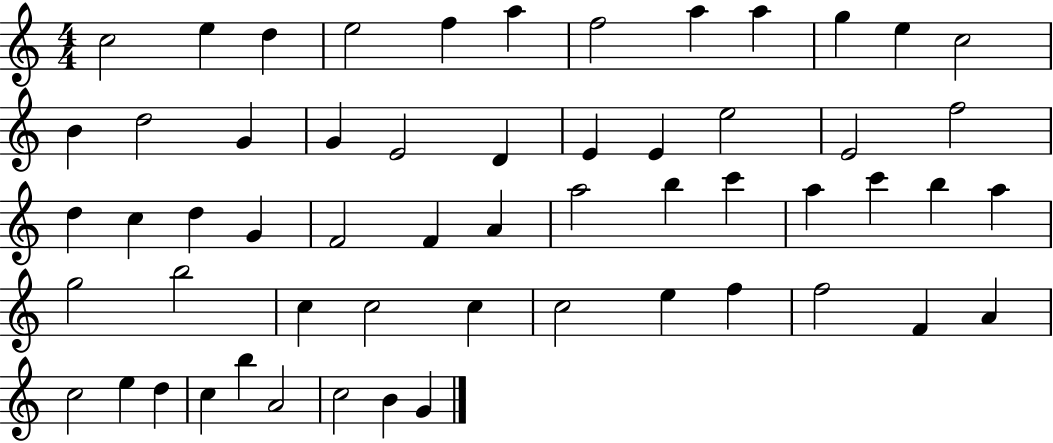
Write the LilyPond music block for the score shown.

{
  \clef treble
  \numericTimeSignature
  \time 4/4
  \key c \major
  c''2 e''4 d''4 | e''2 f''4 a''4 | f''2 a''4 a''4 | g''4 e''4 c''2 | \break b'4 d''2 g'4 | g'4 e'2 d'4 | e'4 e'4 e''2 | e'2 f''2 | \break d''4 c''4 d''4 g'4 | f'2 f'4 a'4 | a''2 b''4 c'''4 | a''4 c'''4 b''4 a''4 | \break g''2 b''2 | c''4 c''2 c''4 | c''2 e''4 f''4 | f''2 f'4 a'4 | \break c''2 e''4 d''4 | c''4 b''4 a'2 | c''2 b'4 g'4 | \bar "|."
}